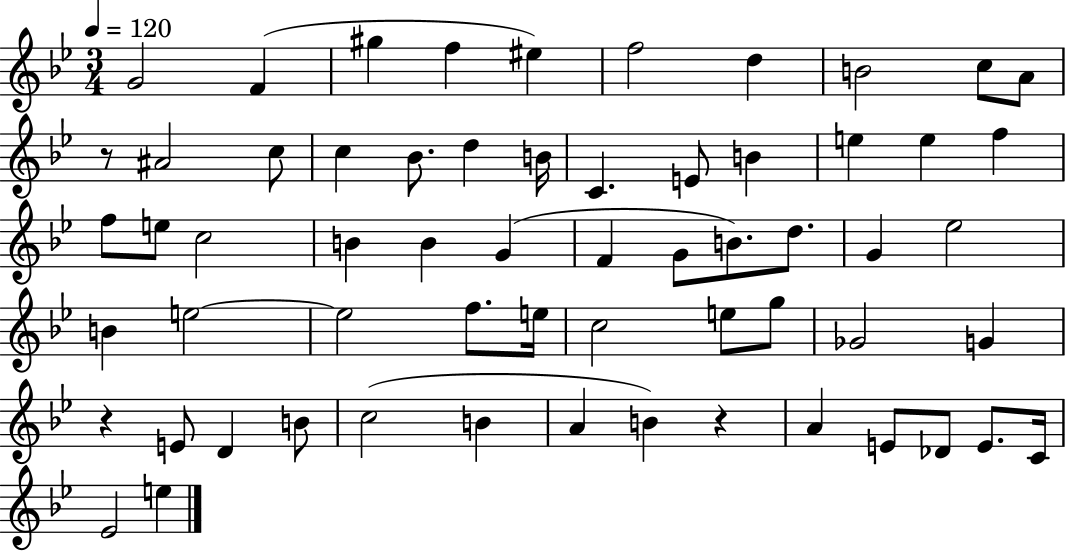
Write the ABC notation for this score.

X:1
T:
M:3/4
L:1/8
Q:1/4=120
K:Bb
G4 (F2 | ^g2 f2 ^e2) | f4 d2 | =B4 c A |
z ^A4 c | c2 B3/2 d2 =B/2 | C3 =E =B2 | =e2 =e2 f2 |
f =e c4 | =B2 =B2 (G2 | F2 G =B3/2) d3/2 | G2 e4 |
=B2 =e4- | =e4 f3/2 =e/2 | c4 =e g | _G4 =G2 |
z2 =E D2 =B | (c4 =B2 | A2 =B2) z2 | A2 =E _D =E3/2 C/2 |
E4 =e2 |]